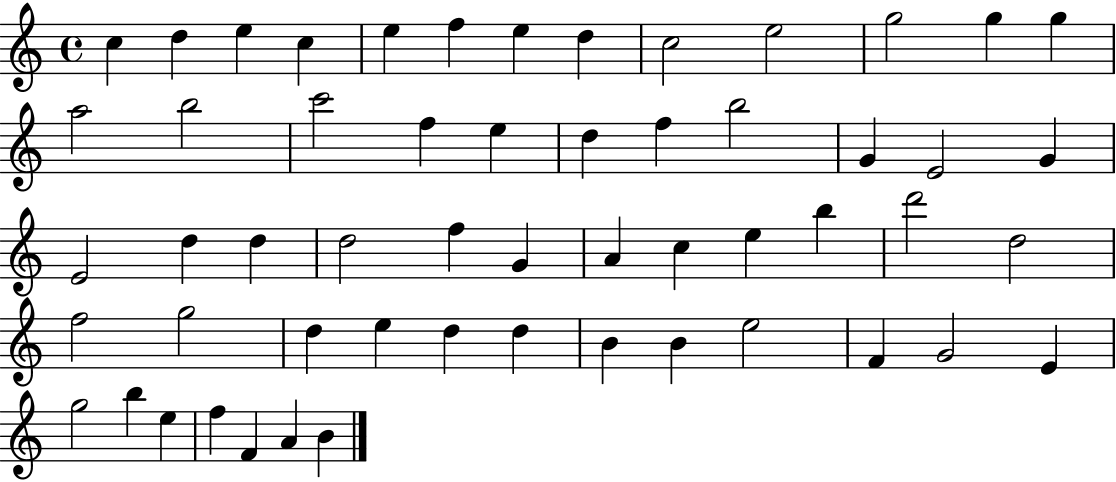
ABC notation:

X:1
T:
M:C
L:1/8
K:C
c2 d2 e2 c2 | e2 f2 e2 d2 | c4 e4 | g4 g2 g2 |
a4 b4 | c'4 f2 e2 | d2 f2 b4 | G2 E4 G2 |
E4 d2 d2 | d4 f2 G2 | A2 c2 e2 b2 | d'4 d4 |
f4 g4 | d2 e2 d2 d2 | B2 B2 e4 | F2 G4 E2 |
g4 b2 e2 | f2 F2 A2 B2 |]